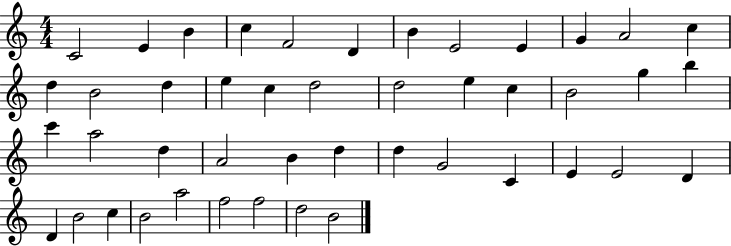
X:1
T:
M:4/4
L:1/8
K:C
C4 E2 B2 | c2 F4 D2 | B2 E4 E2 | G2 A4 c2 |
d2 B4 d2 | e2 c2 d4 | d4 e2 c2 | B4 g2 b2 |
c'2 a4 d2 | A4 B2 d2 | d2 G4 C2 | E2 E4 D2 |
D2 B4 c2 | B4 a4 | f4 f4 | d4 B4 |]